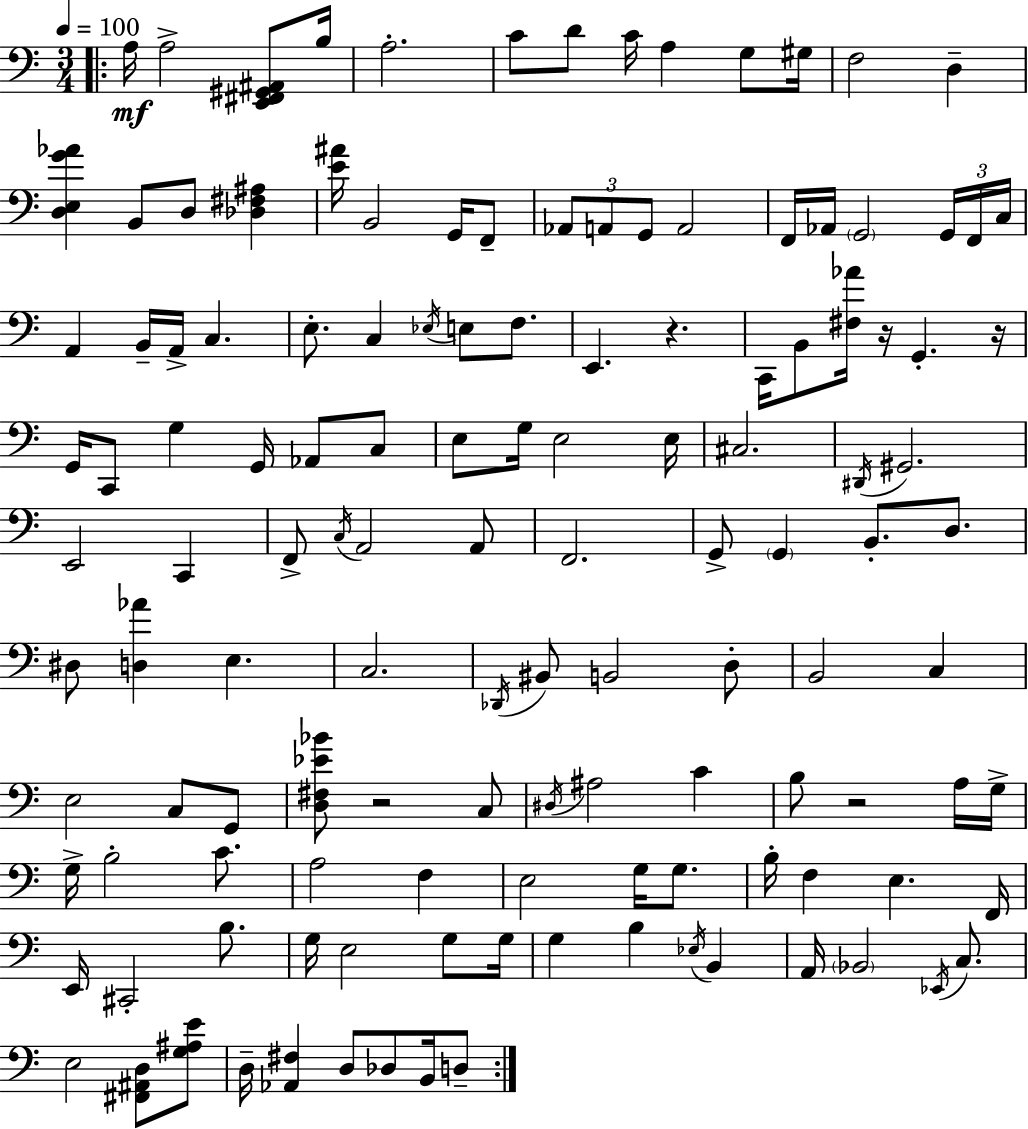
X:1
T:
M:3/4
L:1/8
Q:1/4=100
K:C clef=bass
|: !mf!A,/2 !accent!A,4 [E,,^F,,^G,,^A,,] B,/2 | .A,6 | C D C/2 A,2 G, ^G,/2 | F,4 !tenuto!D,2 |
[D,E,G_A]2 B,, D, [_D,^F,^A,]2 | [E^A]/2 B,,4 G,,/2 !tenuto!F,, | (3_A,, =A,, G,, =A,,4 | F,,/2 _A,,/2 G,,4 (3G,,/2 F,,/2 C,/2 |
A,,2 !tenuto!B,,/2 !accent!A,,/2 C,3 | .E,3/2 C,2 {/_E,/2} =E, F,3/2 | E,,3 z3 | C,,/2 B,, [^F,_A]/2 z/2 .G,,3 z/2 |
G,,/2 C,, G,2 G,,/2 _A,, C, | E, G,/2 E,4 E,/2 | ^C,6 | {/^D,,/2} ^G,,6 |
E,,4 C,,2 | !accent!F,, {/C,/2} A,,4 A,, | F,,6 | !accent!G,, G,,2 .B,,3/2 D,3/2 |
^D, [=D,_A]2 E,3 | C,6 | {/_D,,/2} ^B,, =B,,4 .=D, | B,,4 C,2 |
E,4 C, G,, | [D,^F,_E_B] z4 C, | {/^D,/2} ^A,4 C2 | B, z4 A,/2 !accent!G,/2 |
!accent!G,/2 .B,4 C3/2 | A,4 F,2 | E,4 G,/2 G,3/2 | .B,/2 F,2 E,3 F,,/2 |
E,,/2 .^C,,4 B,3/2 | G,/2 E,4 G, G,/2 | G,2 B,2 {/_E,/2} B,,2 | A,,/2 _B,,4 {/_E,,/2} C,3/2 |
E,4 [^F,,^A,,D,] [G,^A,E] | !tenuto!D,/2 [_A,,^F,]2 D, _D, B,,/2 !tenuto!=D, :|